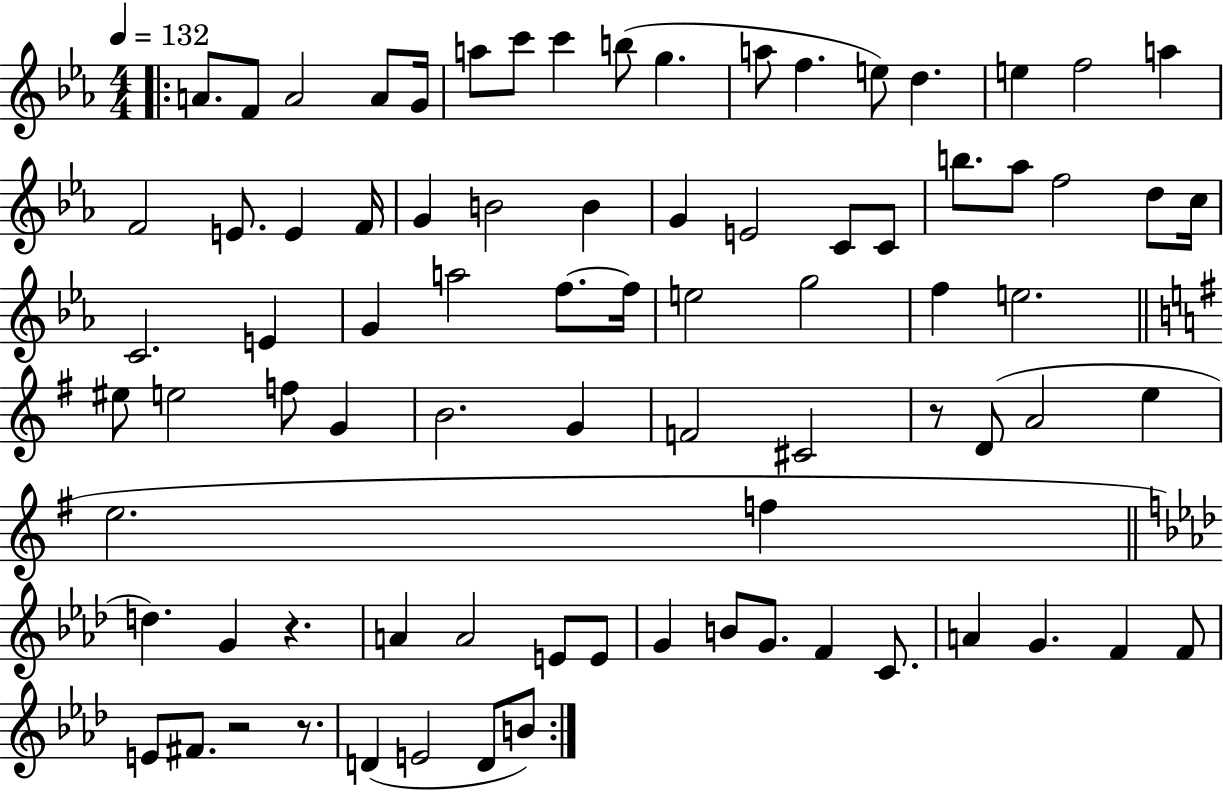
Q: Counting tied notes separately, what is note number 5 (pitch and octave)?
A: G4